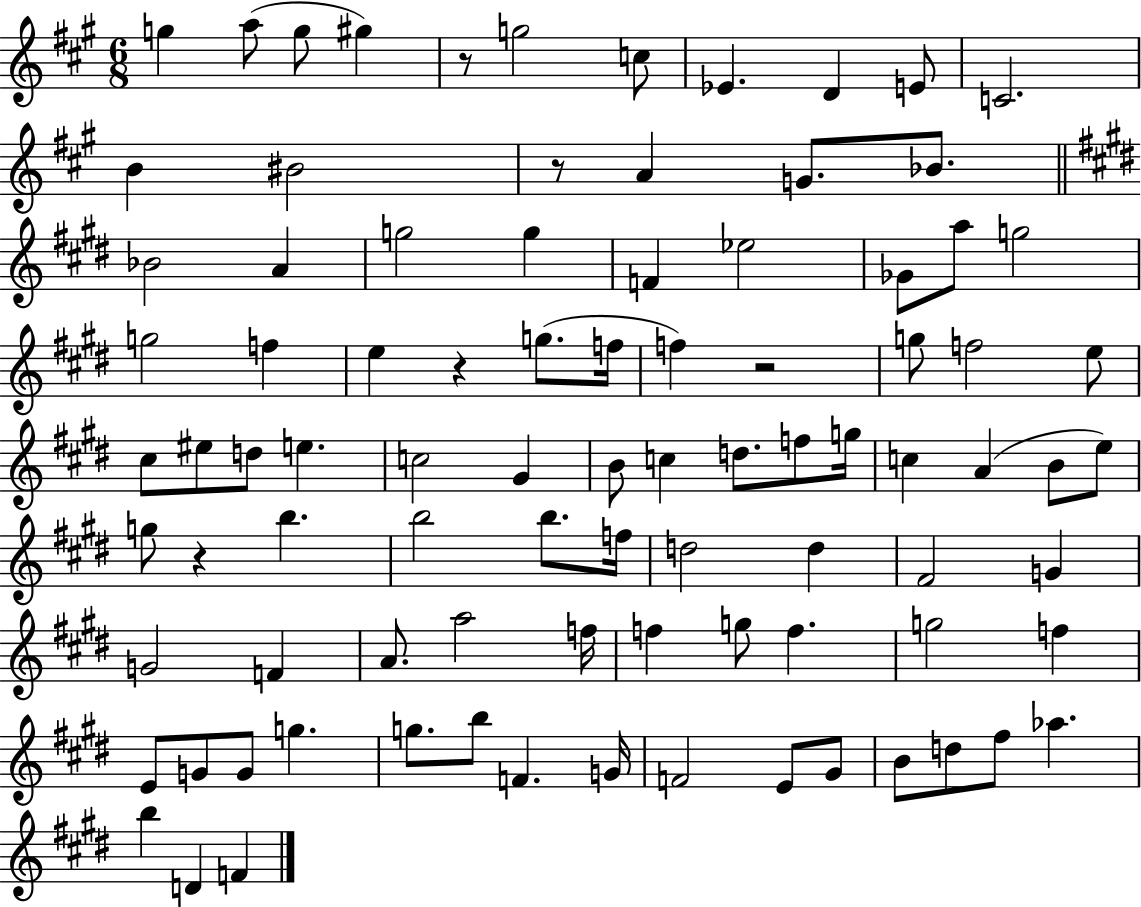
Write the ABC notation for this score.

X:1
T:
M:6/8
L:1/8
K:A
=g2 (a =g ^g2) | z =g4 =c | _E3 D2 =E | =C6 |
B2 ^B4 | z A2 =G3/2 _B3/2 ||
K:E
_B4 A2 | =g4 =g2 | =F2 _e4 | _G a =g4 |
=g4 =f2 | e2 z2 (=g3/2 =f/2 | =f2) z4 | =g =f4 e |
c ^e =d =e3 | =c4 G2 | B =c2 =d3/2 =f =g/2 | =c2 (A2 B e) |
=g z2 b3 | b4 b3/2 =f/2 | =d4 =d2 | F4 =G2 |
=G4 =F2 | A3/2 a4 =f/2 | =f2 =g =f3 | =g4 =f2 |
E =G =G =g3 | =g3/2 b =F3 =G/2 | =F4 E G | B =d f _a3 |
b2 =D2 =F2 |]